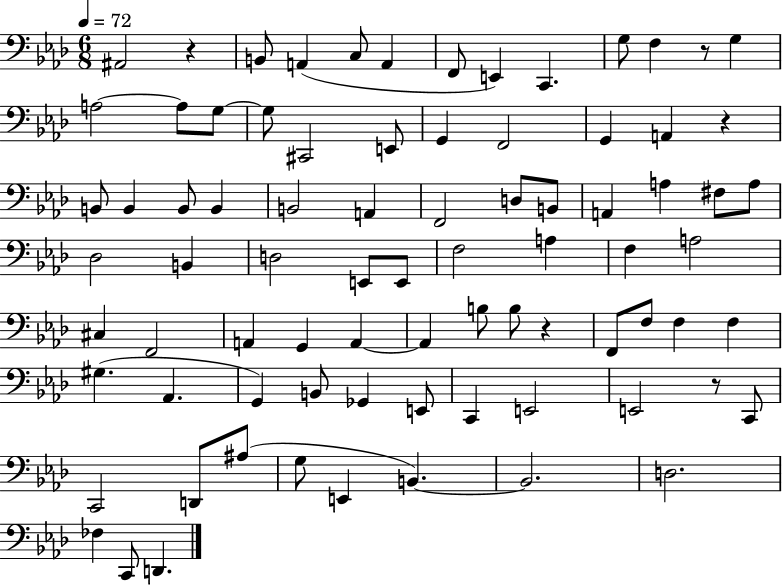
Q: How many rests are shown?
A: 5